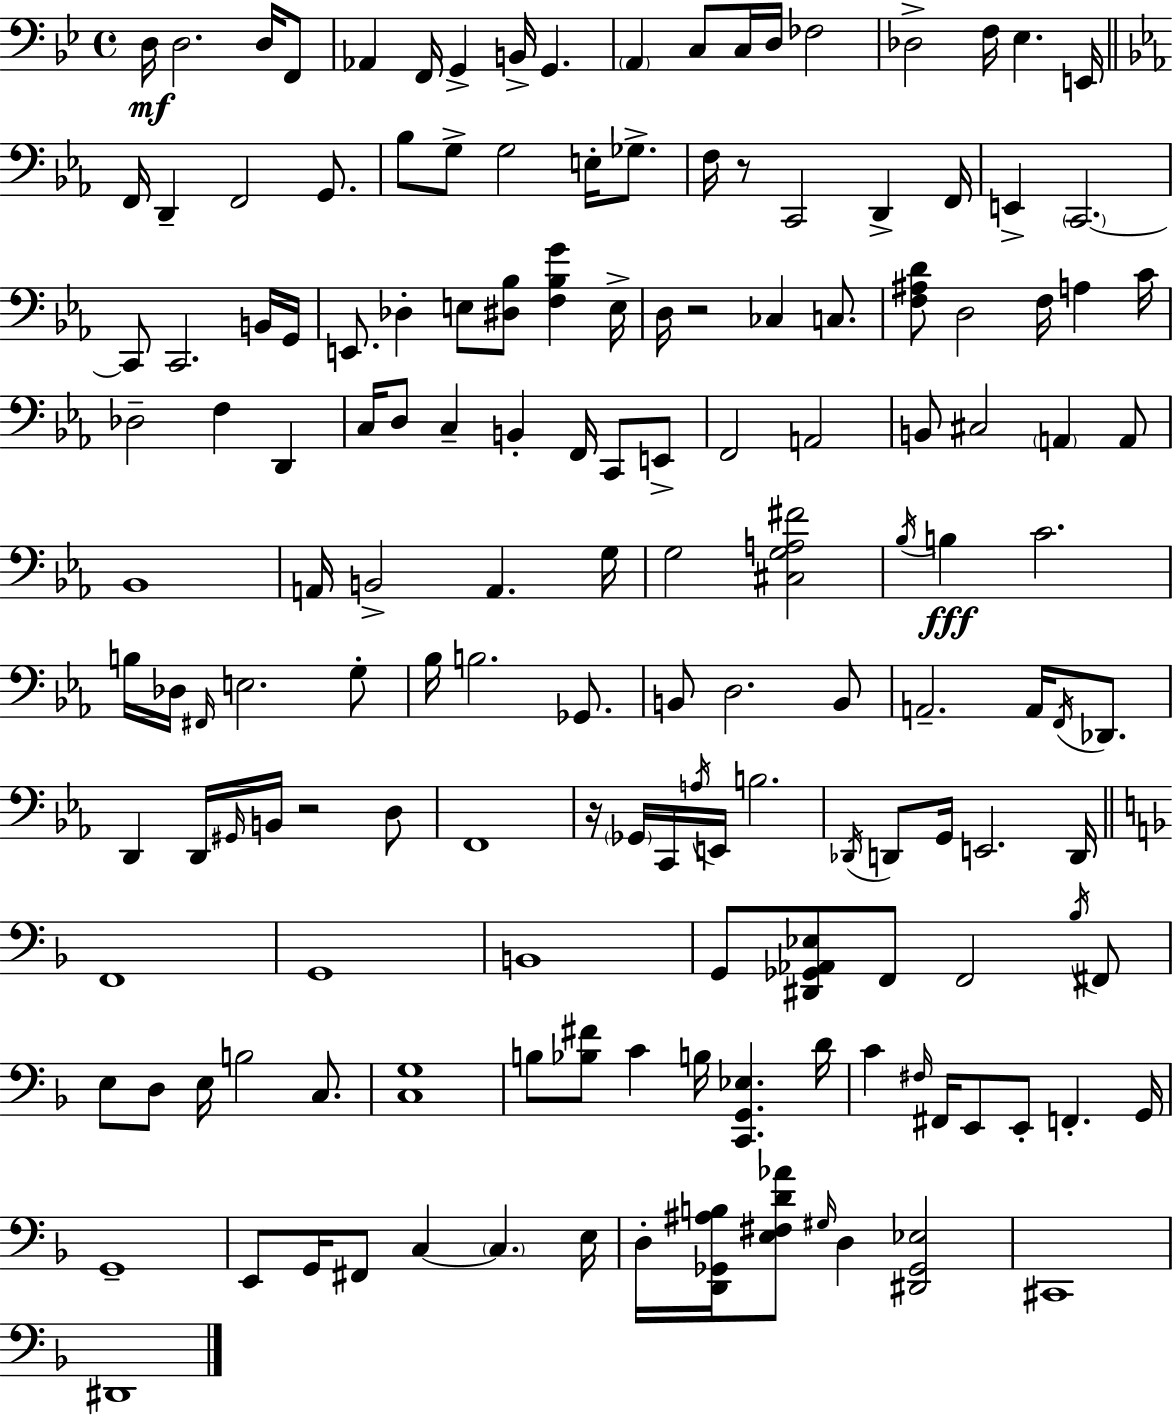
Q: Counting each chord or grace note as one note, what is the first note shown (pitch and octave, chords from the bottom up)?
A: D3